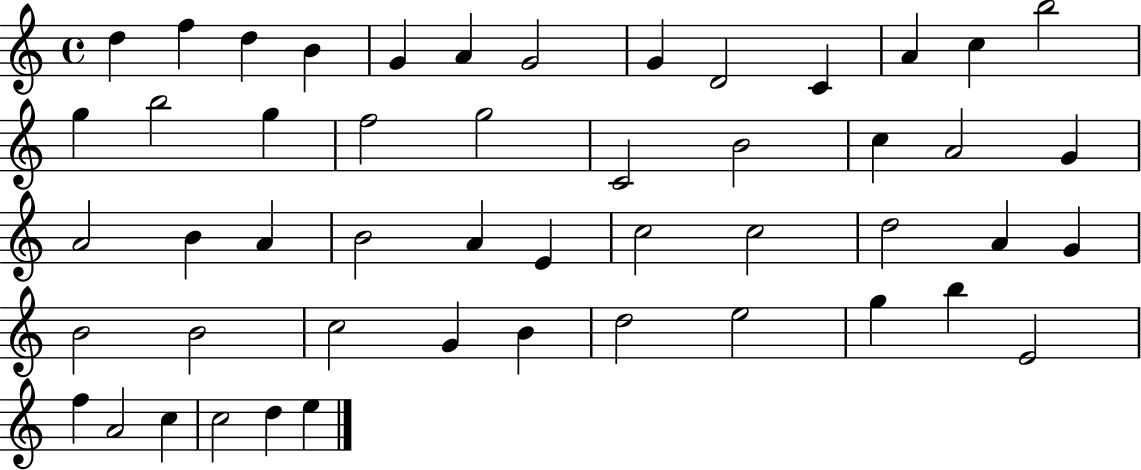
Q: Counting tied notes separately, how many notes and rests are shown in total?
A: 50